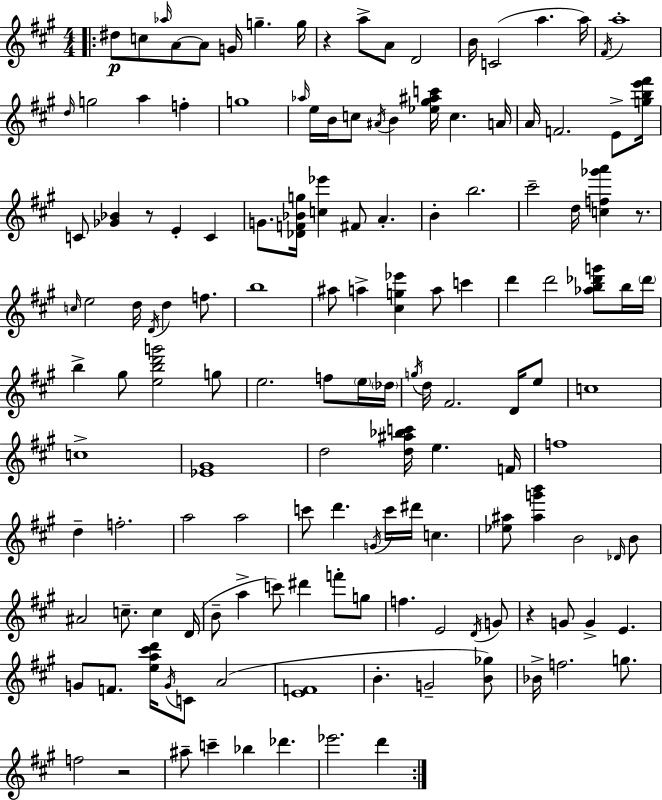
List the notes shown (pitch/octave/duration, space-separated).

D#5/e C5/e {Ab5/s} A4/e A4/e G4/s G5/q. G5/s R/q A5/e A4/e D4/h B4/s C4/h A5/q. A5/s {F#4/s} A5/w {D5/s} G5/h A5/q F5/q G5/w {Ab5/s} E5/s B4/s C5/e {A#4/s} B4/q [Eb5,G#5,A#5,C6]/s C5/q. A4/s A4/s F4/h. E4/e [G5,B5,E6,F#6]/s C4/e [Gb4,Bb4]/q R/e E4/q C4/q G4/e. [Db4,F4,Bb4,G5]/s [C5,Eb6]/q F#4/e A4/q. B4/q B5/h. C#6/h D5/s [C5,F5,Gb6,A6]/q R/e. {C5/s} E5/h D5/s {D4/s} D5/q F5/e. B5/w A#5/e A5/q [C#5,G5,Eb6]/q A5/e C6/q D6/q D6/h [Ab5,B5,Db6,G6]/e B5/s Db6/s B5/q G#5/e [E5,B5,D6,G6]/h G5/e E5/h. F5/e E5/s Db5/s {G5/s} D5/s F#4/h. D4/s E5/e C5/w C5/w [Eb4,G#4]/w D5/h [D5,A#5,Bb5,C6]/s E5/q. F4/s F5/w D5/q F5/h. A5/h A5/h C6/e D6/q. {G4/s} C6/s D#6/s C5/q. [Eb5,A#5]/e [A#5,G6,B6]/q B4/h {Db4/s} B4/e A#4/h C5/e. C5/q D4/s B4/e A5/q C6/e D#6/q F6/e G5/e F5/q. E4/h {D4/s} G4/e R/q G4/e G4/q E4/q. G4/e F4/e. [E5,A5,C#6,D6]/s {G4/s} C4/e A4/h [E4,F4]/w B4/q. G4/h [B4,Gb5]/e Bb4/s F5/h. G5/e. F5/h R/h A#5/e C6/q Bb5/q Db6/q. Eb6/h. D6/q